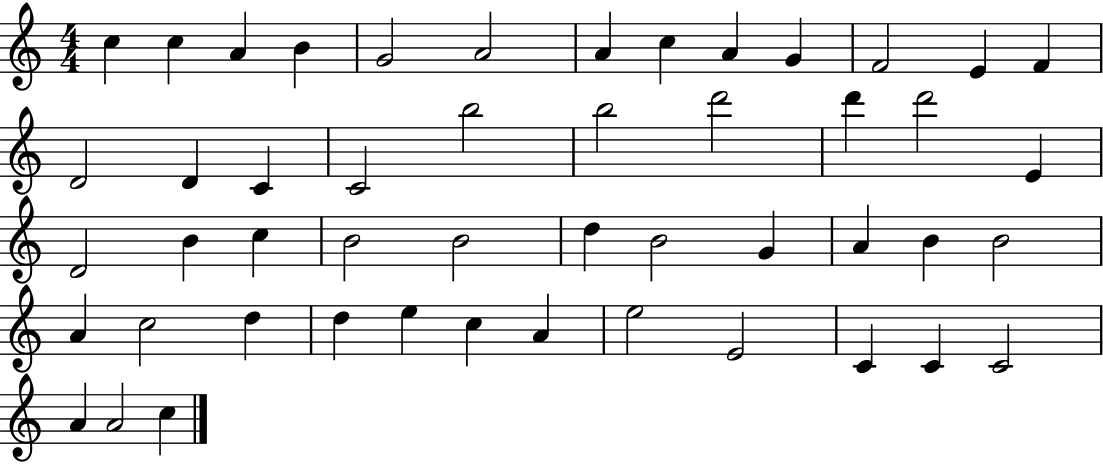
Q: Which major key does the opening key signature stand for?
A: C major